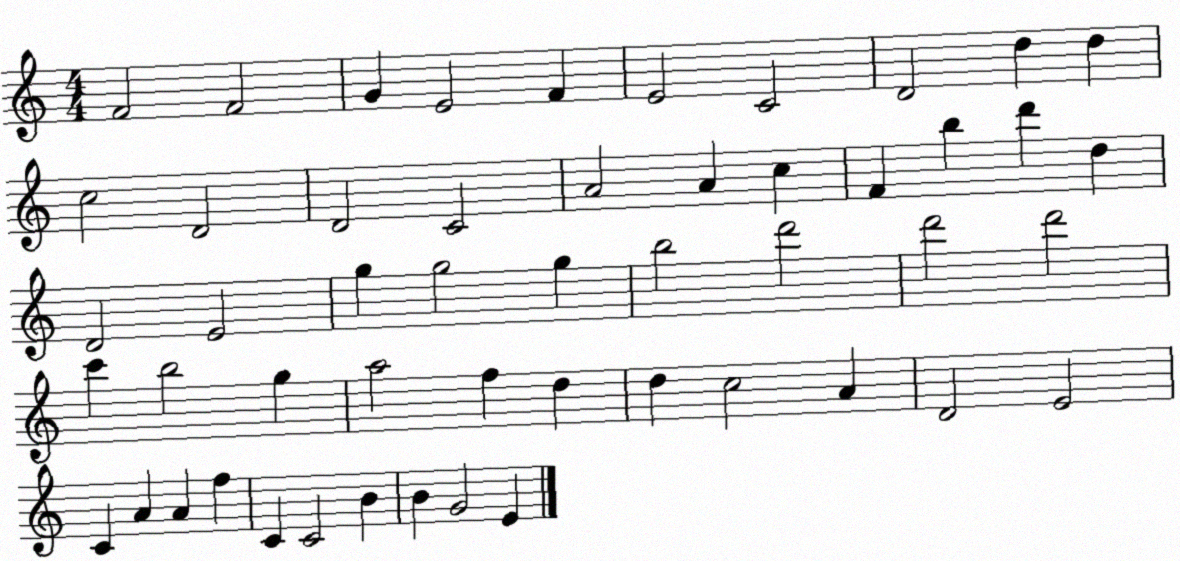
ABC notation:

X:1
T:
M:4/4
L:1/8
K:C
F4 F4 | G2 E4 F2 | E4 C4 | D4 d2 d2 |
c4 D4 | D4 C4 | A4 A2 c2 | F2 b2 d'2 d2 |
D4 E4 | g2 g4 g2 | b4 d'4 | d'4 d'4 |
c'2 b4 g2 | a4 f2 d2 | d2 c4 A2 | D4 E4 |
C2 A2 A2 f2 | C2 C4 B2 | B2 G4 E2 |]